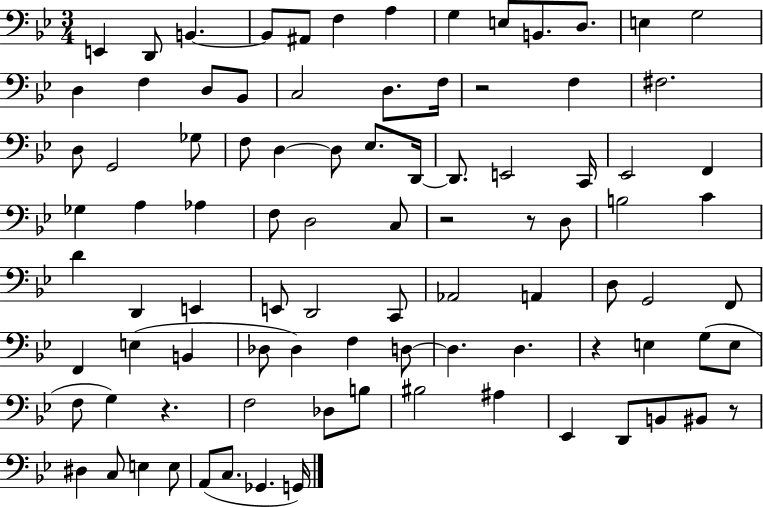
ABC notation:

X:1
T:
M:3/4
L:1/8
K:Bb clef=bass
=E,,2 D,, =B,,3- | =B,, ^A,, F,2 =A,2 | G,2 =E, =B,,3/2 D,3/2 | =E,2 G,4 |
D,2 F,2 D, B,, | C,4 D,3/2 F,/2 | z4 F,2 | ^F,6 |
D, G,,4 _G, | F, D,2- D, E,3/2 D,,/2- | D,,3/2 =E,,4 C,,/2 | E,,4 F,,2 |
_G,2 A,2 _A,2 | F, D,4 C, | z4 z D, | =B,4 C2 |
D2 D,,2 =E,,2 | =E,, D,,4 C,, | _A,,4 =A,,2 | D, G,,4 F,, |
F,,2 (=E,2 =B,,2 | _D, _D,2) F,2 =D,- | D,3 D,3 | z2 =E,2 (G, =E, |
F, G,2) z3 | F,4 _D, =B, | ^B,4 ^A,2 | E,,2 D,, =B,, ^B,, z |
^D,2 C, =E,2 =E, | (A,, C,3/2 _G,,3 =G,,/2) |]